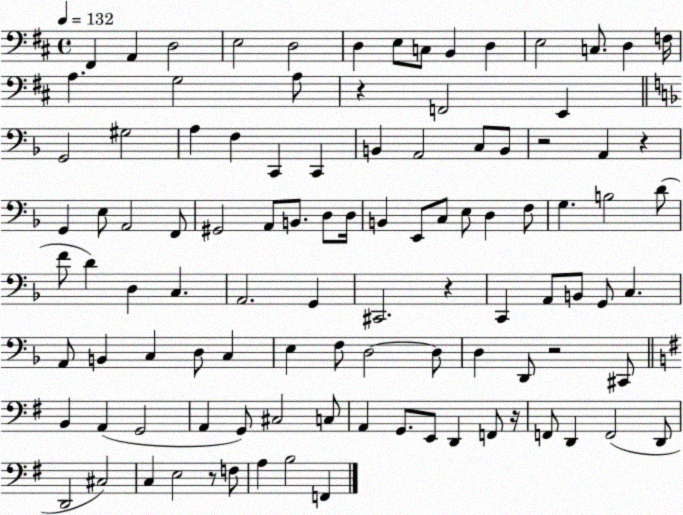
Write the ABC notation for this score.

X:1
T:
M:C
L:1/8
Q:1/4=132
K:D clef=bass
F,,2 A,,2 D,4 | E,4 D,4 | D,2 E, =C, B,,2 D,2 | E,4 =C,3/2 D,2 =F,/2 |
A,3 G,4 A, | z2 =F,,4 E,,2 ||
K:F clef=bass
G,,4 ^G,4 | A,2 F,2 C,,2 C,,2 | =B,,2 A,,4 C, =B,, | z4 A,,2 z2 |
G,,2 E, A,,4 F,, | ^G,,4 A,, =B,,3/2 D, D,/2 | =B,,2 E,, C, E, D,2 F, | G,3 =B,4 (D |
F D2) D,2 C,3 | A,,6 G,,2 | ^C,,6 z2 | C,,2 A,, =B,, G,, C,3 |
A,, =B,,2 C,2 D, C,2 | E,2 F, D,4- D, | D,2 D,, z4 ^C,, ||
K:G clef=bass
B,,2 (A,,2 G,,4 | A,,2 G,,) ^C,4 =C, | A,,2 G,,3/2 E,, D,,2 =F,, z/2 | =F,, D,,2 (=F,,4 D,, |
D,,4 ^C,4) | C,2 E,4 z =F, | A,2 B,4 =F,,2 |]